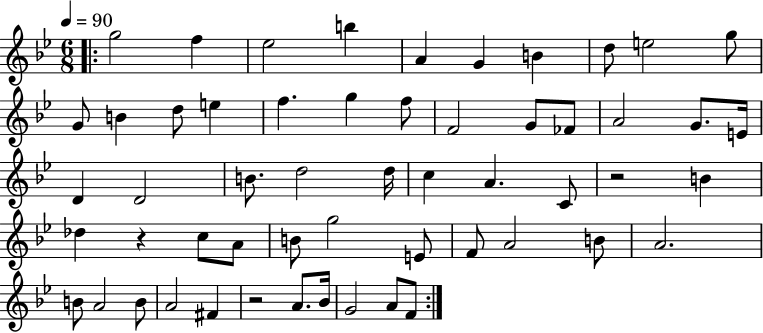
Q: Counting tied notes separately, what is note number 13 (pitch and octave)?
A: D5